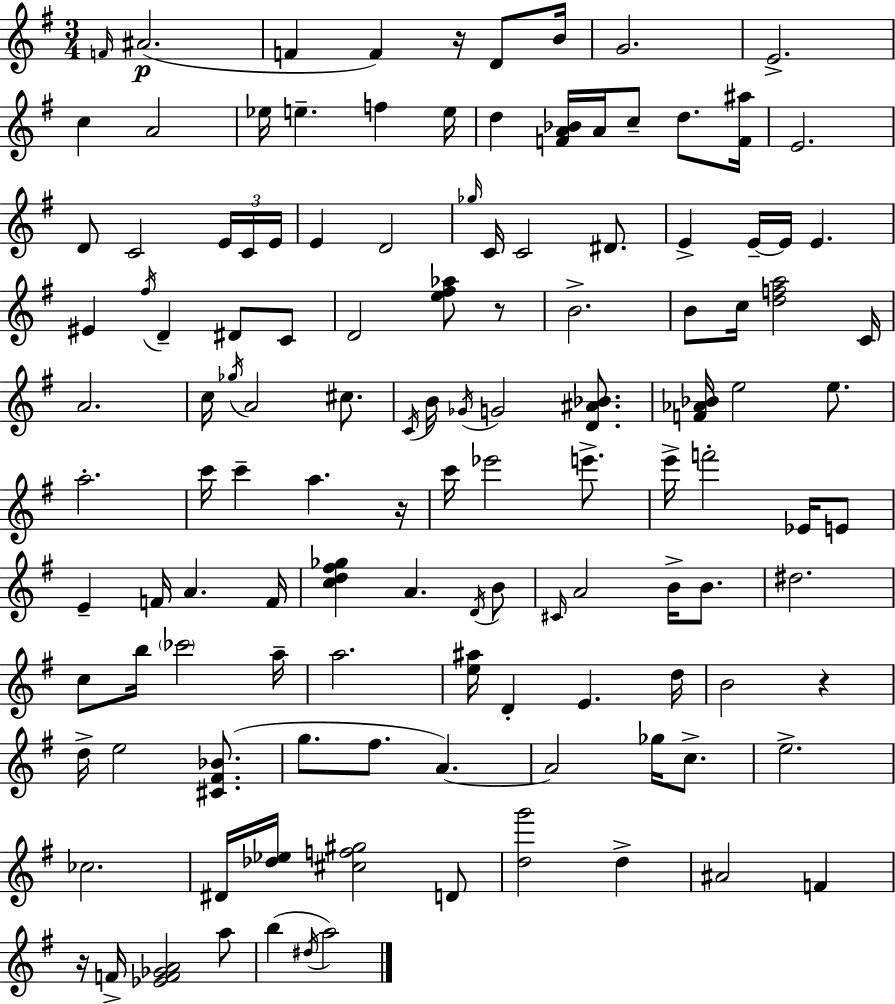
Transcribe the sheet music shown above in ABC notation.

X:1
T:
M:3/4
L:1/8
K:Em
{=F/2} (!p!^A6 | =F2 =F2) z/2 D B/2 | G6 | !accent!E6 |
c2 A4 | _e/2 !tenuto!=e3 =f2 =e/2 | d2 [=FA_B]/2 A/2 !tenuto!c d3/2 [=F^a]/2 | E6 |
D C4 (3E/2 C/2 E/2 | E2 D4 | {_g/2} C/2 C4 ^D3/2 | !accent!E2 !tenuto!E/2- E/2 E3 |
^E2 {/f/2} !tenuto!D2 ^D C | D4 [ef_a] z | !accent!B6 | B c/2 [d=fa]4 C/2 |
A6 | c/2 {/_g/2} A4 ^c3/2 | {/C/2} B/2 {/_G/2} =G4 [D^A_B]3/2 | [=F_A_B]/2 e4 e3/2 |
.a6 | c'/2 !tenuto!c'2 a3 z/2 | c'/2 _e'4 !accent!=e'3/2 | !accent!e'/2 .=f'4 _E/2 =E |
!tenuto!E2 =F/2 A3 =F/2 | [cdf_g]2 A3 {/D/2} B | {^C/2} A4 !accent!B/2 B3/2 | ^d6 |
c b/2 _c'4 !tenuto!a/2 | a6 | [e^a]/2 .D2 E3 d/2 | B4 z2 |
!accent!d/2 e4 ([^CF_B]3/2 | g3/2 f3/2 A3-) | A4 _g/2 !accent!c3/2 | !accent!e6 |
_c6 | ^D/2 [_d_e]/2 [^c=f^g]4 =D | [dg']4 !accent!d2 | ^A4 =F2 |
z/2 !accent!=F/2 [_E=F_GA]4 a | (b2 {/^d/2} a4) |]